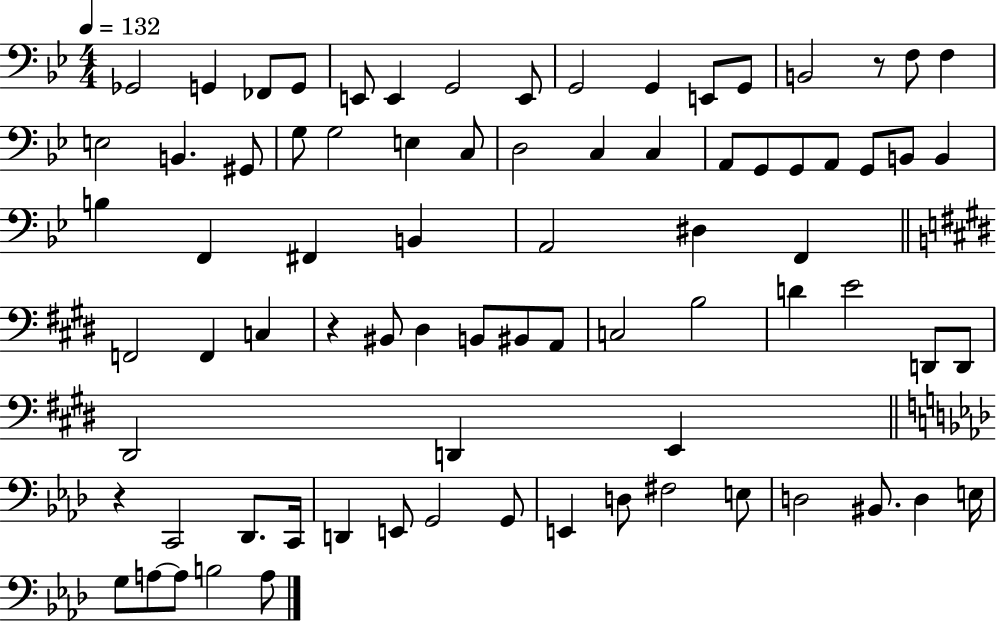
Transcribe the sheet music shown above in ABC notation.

X:1
T:
M:4/4
L:1/8
Q:1/4=132
K:Bb clef=bass
_G,,4 =G,,2 _F,, =G,, | =E,, =E,,2 G,,4 =E,, | G,,4 G,,2 =E,, G,, | =B,,4 z F, F,2 |
=E,4 =B,,3 ^G,, | G, G,4 =E,2 C, | D,4 C,2 C,2 | A,, G,, G,, A,, G,, =B,, =B,,2 |
=B,2 F,,2 ^F,,2 =B,,2 | A,,4 ^D,2 F,,2 ||
K:E clef=bass
=F,,4 =F,,2 =C,2 | z2 ^B,, D,2 =B,, ^B,, A,, | =C,4 B,4 | =D2 E4 =D,, =D,, |
D,,4 =D,,2 E,,2 ||
K:Ab clef=bass
z2 C,,4 D,,3/2 C,,/2 | =D,,2 =E,, G,,4 G,, | =E,,2 =D, ^F,4 =E, | =D,4 ^B,,3/2 =D,2 =E,/2 |
G, =A,- =A, =B,4 =A, |]